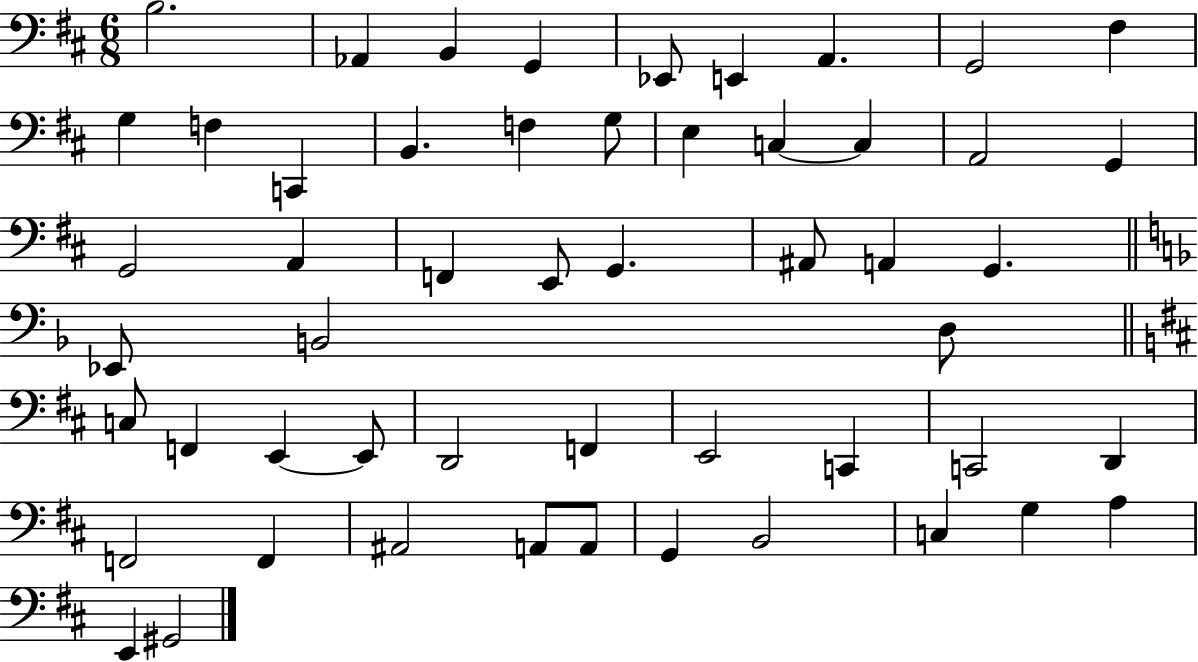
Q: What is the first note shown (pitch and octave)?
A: B3